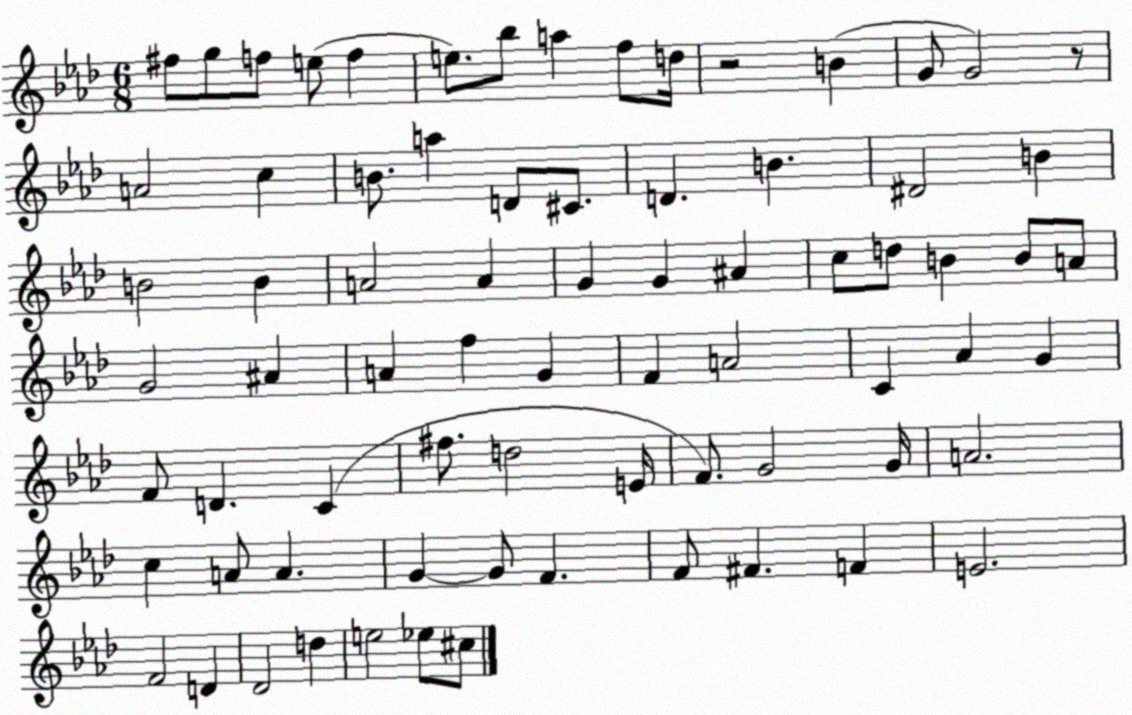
X:1
T:
M:6/8
L:1/8
K:Ab
^f g =f (=e =f2 | =e3/2) b =a2 f =d/2 | z4 (=B2 | G G4) z |
=A4 c2 | =B3/2 =a2 =D ^C3/2 | =D3 =B3 | ^D4 =B2 |
=B4 =B2 | =A4 =A2 | G2 G2 ^A2 | c =d =B2 =B =A |
G4 ^A2 | =A2 f2 G2 | F2 =A4 | C2 A2 G2 |
F =D3 (C2 | ^f3/2 =d4 =E/2 | F3/2) G4 G/2 | =A6 |
c2 =A =A3 | G2- G F3 | F ^F3 =F2 | =E6 |
F4 =D2 | D4 =d2 | =e4 _e ^c |]